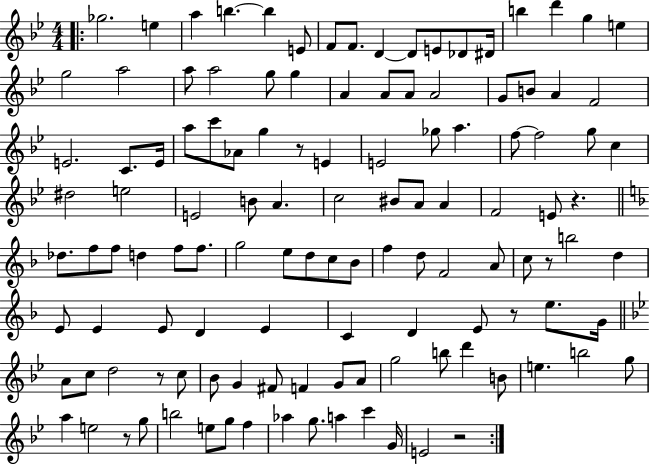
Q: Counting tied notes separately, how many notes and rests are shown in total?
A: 122